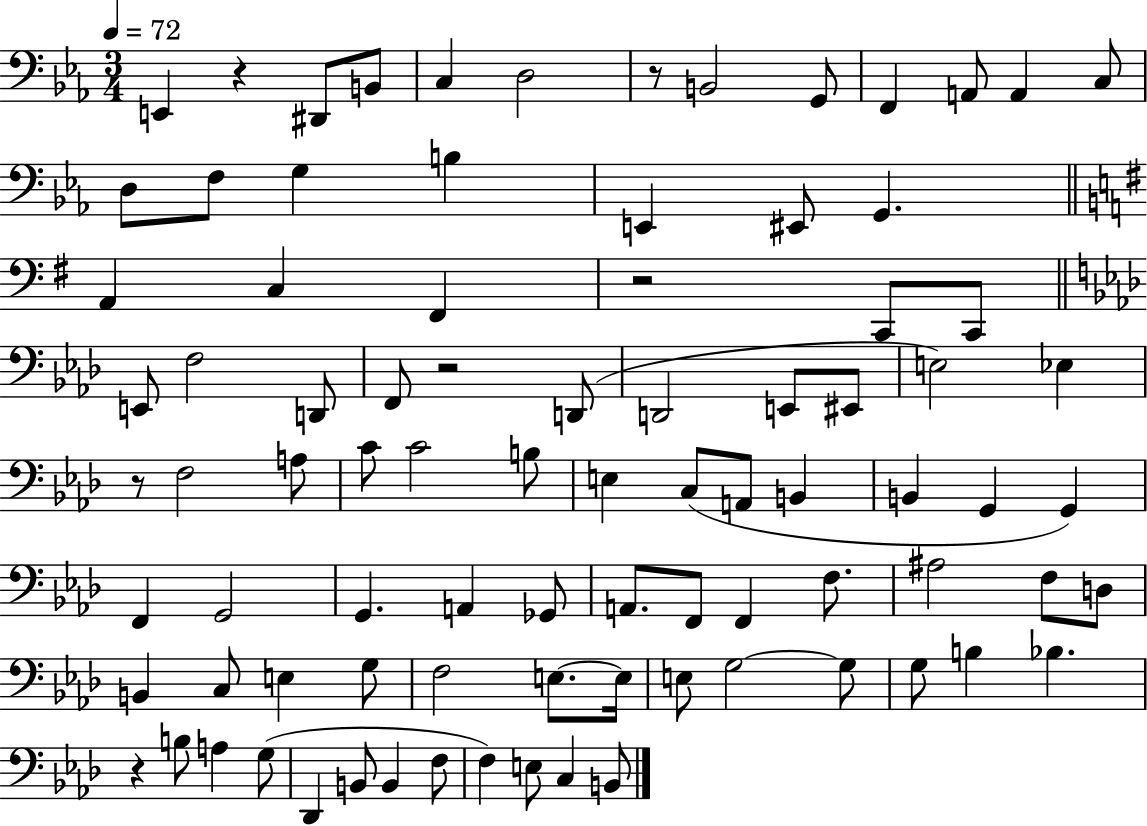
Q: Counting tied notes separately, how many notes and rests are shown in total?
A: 87